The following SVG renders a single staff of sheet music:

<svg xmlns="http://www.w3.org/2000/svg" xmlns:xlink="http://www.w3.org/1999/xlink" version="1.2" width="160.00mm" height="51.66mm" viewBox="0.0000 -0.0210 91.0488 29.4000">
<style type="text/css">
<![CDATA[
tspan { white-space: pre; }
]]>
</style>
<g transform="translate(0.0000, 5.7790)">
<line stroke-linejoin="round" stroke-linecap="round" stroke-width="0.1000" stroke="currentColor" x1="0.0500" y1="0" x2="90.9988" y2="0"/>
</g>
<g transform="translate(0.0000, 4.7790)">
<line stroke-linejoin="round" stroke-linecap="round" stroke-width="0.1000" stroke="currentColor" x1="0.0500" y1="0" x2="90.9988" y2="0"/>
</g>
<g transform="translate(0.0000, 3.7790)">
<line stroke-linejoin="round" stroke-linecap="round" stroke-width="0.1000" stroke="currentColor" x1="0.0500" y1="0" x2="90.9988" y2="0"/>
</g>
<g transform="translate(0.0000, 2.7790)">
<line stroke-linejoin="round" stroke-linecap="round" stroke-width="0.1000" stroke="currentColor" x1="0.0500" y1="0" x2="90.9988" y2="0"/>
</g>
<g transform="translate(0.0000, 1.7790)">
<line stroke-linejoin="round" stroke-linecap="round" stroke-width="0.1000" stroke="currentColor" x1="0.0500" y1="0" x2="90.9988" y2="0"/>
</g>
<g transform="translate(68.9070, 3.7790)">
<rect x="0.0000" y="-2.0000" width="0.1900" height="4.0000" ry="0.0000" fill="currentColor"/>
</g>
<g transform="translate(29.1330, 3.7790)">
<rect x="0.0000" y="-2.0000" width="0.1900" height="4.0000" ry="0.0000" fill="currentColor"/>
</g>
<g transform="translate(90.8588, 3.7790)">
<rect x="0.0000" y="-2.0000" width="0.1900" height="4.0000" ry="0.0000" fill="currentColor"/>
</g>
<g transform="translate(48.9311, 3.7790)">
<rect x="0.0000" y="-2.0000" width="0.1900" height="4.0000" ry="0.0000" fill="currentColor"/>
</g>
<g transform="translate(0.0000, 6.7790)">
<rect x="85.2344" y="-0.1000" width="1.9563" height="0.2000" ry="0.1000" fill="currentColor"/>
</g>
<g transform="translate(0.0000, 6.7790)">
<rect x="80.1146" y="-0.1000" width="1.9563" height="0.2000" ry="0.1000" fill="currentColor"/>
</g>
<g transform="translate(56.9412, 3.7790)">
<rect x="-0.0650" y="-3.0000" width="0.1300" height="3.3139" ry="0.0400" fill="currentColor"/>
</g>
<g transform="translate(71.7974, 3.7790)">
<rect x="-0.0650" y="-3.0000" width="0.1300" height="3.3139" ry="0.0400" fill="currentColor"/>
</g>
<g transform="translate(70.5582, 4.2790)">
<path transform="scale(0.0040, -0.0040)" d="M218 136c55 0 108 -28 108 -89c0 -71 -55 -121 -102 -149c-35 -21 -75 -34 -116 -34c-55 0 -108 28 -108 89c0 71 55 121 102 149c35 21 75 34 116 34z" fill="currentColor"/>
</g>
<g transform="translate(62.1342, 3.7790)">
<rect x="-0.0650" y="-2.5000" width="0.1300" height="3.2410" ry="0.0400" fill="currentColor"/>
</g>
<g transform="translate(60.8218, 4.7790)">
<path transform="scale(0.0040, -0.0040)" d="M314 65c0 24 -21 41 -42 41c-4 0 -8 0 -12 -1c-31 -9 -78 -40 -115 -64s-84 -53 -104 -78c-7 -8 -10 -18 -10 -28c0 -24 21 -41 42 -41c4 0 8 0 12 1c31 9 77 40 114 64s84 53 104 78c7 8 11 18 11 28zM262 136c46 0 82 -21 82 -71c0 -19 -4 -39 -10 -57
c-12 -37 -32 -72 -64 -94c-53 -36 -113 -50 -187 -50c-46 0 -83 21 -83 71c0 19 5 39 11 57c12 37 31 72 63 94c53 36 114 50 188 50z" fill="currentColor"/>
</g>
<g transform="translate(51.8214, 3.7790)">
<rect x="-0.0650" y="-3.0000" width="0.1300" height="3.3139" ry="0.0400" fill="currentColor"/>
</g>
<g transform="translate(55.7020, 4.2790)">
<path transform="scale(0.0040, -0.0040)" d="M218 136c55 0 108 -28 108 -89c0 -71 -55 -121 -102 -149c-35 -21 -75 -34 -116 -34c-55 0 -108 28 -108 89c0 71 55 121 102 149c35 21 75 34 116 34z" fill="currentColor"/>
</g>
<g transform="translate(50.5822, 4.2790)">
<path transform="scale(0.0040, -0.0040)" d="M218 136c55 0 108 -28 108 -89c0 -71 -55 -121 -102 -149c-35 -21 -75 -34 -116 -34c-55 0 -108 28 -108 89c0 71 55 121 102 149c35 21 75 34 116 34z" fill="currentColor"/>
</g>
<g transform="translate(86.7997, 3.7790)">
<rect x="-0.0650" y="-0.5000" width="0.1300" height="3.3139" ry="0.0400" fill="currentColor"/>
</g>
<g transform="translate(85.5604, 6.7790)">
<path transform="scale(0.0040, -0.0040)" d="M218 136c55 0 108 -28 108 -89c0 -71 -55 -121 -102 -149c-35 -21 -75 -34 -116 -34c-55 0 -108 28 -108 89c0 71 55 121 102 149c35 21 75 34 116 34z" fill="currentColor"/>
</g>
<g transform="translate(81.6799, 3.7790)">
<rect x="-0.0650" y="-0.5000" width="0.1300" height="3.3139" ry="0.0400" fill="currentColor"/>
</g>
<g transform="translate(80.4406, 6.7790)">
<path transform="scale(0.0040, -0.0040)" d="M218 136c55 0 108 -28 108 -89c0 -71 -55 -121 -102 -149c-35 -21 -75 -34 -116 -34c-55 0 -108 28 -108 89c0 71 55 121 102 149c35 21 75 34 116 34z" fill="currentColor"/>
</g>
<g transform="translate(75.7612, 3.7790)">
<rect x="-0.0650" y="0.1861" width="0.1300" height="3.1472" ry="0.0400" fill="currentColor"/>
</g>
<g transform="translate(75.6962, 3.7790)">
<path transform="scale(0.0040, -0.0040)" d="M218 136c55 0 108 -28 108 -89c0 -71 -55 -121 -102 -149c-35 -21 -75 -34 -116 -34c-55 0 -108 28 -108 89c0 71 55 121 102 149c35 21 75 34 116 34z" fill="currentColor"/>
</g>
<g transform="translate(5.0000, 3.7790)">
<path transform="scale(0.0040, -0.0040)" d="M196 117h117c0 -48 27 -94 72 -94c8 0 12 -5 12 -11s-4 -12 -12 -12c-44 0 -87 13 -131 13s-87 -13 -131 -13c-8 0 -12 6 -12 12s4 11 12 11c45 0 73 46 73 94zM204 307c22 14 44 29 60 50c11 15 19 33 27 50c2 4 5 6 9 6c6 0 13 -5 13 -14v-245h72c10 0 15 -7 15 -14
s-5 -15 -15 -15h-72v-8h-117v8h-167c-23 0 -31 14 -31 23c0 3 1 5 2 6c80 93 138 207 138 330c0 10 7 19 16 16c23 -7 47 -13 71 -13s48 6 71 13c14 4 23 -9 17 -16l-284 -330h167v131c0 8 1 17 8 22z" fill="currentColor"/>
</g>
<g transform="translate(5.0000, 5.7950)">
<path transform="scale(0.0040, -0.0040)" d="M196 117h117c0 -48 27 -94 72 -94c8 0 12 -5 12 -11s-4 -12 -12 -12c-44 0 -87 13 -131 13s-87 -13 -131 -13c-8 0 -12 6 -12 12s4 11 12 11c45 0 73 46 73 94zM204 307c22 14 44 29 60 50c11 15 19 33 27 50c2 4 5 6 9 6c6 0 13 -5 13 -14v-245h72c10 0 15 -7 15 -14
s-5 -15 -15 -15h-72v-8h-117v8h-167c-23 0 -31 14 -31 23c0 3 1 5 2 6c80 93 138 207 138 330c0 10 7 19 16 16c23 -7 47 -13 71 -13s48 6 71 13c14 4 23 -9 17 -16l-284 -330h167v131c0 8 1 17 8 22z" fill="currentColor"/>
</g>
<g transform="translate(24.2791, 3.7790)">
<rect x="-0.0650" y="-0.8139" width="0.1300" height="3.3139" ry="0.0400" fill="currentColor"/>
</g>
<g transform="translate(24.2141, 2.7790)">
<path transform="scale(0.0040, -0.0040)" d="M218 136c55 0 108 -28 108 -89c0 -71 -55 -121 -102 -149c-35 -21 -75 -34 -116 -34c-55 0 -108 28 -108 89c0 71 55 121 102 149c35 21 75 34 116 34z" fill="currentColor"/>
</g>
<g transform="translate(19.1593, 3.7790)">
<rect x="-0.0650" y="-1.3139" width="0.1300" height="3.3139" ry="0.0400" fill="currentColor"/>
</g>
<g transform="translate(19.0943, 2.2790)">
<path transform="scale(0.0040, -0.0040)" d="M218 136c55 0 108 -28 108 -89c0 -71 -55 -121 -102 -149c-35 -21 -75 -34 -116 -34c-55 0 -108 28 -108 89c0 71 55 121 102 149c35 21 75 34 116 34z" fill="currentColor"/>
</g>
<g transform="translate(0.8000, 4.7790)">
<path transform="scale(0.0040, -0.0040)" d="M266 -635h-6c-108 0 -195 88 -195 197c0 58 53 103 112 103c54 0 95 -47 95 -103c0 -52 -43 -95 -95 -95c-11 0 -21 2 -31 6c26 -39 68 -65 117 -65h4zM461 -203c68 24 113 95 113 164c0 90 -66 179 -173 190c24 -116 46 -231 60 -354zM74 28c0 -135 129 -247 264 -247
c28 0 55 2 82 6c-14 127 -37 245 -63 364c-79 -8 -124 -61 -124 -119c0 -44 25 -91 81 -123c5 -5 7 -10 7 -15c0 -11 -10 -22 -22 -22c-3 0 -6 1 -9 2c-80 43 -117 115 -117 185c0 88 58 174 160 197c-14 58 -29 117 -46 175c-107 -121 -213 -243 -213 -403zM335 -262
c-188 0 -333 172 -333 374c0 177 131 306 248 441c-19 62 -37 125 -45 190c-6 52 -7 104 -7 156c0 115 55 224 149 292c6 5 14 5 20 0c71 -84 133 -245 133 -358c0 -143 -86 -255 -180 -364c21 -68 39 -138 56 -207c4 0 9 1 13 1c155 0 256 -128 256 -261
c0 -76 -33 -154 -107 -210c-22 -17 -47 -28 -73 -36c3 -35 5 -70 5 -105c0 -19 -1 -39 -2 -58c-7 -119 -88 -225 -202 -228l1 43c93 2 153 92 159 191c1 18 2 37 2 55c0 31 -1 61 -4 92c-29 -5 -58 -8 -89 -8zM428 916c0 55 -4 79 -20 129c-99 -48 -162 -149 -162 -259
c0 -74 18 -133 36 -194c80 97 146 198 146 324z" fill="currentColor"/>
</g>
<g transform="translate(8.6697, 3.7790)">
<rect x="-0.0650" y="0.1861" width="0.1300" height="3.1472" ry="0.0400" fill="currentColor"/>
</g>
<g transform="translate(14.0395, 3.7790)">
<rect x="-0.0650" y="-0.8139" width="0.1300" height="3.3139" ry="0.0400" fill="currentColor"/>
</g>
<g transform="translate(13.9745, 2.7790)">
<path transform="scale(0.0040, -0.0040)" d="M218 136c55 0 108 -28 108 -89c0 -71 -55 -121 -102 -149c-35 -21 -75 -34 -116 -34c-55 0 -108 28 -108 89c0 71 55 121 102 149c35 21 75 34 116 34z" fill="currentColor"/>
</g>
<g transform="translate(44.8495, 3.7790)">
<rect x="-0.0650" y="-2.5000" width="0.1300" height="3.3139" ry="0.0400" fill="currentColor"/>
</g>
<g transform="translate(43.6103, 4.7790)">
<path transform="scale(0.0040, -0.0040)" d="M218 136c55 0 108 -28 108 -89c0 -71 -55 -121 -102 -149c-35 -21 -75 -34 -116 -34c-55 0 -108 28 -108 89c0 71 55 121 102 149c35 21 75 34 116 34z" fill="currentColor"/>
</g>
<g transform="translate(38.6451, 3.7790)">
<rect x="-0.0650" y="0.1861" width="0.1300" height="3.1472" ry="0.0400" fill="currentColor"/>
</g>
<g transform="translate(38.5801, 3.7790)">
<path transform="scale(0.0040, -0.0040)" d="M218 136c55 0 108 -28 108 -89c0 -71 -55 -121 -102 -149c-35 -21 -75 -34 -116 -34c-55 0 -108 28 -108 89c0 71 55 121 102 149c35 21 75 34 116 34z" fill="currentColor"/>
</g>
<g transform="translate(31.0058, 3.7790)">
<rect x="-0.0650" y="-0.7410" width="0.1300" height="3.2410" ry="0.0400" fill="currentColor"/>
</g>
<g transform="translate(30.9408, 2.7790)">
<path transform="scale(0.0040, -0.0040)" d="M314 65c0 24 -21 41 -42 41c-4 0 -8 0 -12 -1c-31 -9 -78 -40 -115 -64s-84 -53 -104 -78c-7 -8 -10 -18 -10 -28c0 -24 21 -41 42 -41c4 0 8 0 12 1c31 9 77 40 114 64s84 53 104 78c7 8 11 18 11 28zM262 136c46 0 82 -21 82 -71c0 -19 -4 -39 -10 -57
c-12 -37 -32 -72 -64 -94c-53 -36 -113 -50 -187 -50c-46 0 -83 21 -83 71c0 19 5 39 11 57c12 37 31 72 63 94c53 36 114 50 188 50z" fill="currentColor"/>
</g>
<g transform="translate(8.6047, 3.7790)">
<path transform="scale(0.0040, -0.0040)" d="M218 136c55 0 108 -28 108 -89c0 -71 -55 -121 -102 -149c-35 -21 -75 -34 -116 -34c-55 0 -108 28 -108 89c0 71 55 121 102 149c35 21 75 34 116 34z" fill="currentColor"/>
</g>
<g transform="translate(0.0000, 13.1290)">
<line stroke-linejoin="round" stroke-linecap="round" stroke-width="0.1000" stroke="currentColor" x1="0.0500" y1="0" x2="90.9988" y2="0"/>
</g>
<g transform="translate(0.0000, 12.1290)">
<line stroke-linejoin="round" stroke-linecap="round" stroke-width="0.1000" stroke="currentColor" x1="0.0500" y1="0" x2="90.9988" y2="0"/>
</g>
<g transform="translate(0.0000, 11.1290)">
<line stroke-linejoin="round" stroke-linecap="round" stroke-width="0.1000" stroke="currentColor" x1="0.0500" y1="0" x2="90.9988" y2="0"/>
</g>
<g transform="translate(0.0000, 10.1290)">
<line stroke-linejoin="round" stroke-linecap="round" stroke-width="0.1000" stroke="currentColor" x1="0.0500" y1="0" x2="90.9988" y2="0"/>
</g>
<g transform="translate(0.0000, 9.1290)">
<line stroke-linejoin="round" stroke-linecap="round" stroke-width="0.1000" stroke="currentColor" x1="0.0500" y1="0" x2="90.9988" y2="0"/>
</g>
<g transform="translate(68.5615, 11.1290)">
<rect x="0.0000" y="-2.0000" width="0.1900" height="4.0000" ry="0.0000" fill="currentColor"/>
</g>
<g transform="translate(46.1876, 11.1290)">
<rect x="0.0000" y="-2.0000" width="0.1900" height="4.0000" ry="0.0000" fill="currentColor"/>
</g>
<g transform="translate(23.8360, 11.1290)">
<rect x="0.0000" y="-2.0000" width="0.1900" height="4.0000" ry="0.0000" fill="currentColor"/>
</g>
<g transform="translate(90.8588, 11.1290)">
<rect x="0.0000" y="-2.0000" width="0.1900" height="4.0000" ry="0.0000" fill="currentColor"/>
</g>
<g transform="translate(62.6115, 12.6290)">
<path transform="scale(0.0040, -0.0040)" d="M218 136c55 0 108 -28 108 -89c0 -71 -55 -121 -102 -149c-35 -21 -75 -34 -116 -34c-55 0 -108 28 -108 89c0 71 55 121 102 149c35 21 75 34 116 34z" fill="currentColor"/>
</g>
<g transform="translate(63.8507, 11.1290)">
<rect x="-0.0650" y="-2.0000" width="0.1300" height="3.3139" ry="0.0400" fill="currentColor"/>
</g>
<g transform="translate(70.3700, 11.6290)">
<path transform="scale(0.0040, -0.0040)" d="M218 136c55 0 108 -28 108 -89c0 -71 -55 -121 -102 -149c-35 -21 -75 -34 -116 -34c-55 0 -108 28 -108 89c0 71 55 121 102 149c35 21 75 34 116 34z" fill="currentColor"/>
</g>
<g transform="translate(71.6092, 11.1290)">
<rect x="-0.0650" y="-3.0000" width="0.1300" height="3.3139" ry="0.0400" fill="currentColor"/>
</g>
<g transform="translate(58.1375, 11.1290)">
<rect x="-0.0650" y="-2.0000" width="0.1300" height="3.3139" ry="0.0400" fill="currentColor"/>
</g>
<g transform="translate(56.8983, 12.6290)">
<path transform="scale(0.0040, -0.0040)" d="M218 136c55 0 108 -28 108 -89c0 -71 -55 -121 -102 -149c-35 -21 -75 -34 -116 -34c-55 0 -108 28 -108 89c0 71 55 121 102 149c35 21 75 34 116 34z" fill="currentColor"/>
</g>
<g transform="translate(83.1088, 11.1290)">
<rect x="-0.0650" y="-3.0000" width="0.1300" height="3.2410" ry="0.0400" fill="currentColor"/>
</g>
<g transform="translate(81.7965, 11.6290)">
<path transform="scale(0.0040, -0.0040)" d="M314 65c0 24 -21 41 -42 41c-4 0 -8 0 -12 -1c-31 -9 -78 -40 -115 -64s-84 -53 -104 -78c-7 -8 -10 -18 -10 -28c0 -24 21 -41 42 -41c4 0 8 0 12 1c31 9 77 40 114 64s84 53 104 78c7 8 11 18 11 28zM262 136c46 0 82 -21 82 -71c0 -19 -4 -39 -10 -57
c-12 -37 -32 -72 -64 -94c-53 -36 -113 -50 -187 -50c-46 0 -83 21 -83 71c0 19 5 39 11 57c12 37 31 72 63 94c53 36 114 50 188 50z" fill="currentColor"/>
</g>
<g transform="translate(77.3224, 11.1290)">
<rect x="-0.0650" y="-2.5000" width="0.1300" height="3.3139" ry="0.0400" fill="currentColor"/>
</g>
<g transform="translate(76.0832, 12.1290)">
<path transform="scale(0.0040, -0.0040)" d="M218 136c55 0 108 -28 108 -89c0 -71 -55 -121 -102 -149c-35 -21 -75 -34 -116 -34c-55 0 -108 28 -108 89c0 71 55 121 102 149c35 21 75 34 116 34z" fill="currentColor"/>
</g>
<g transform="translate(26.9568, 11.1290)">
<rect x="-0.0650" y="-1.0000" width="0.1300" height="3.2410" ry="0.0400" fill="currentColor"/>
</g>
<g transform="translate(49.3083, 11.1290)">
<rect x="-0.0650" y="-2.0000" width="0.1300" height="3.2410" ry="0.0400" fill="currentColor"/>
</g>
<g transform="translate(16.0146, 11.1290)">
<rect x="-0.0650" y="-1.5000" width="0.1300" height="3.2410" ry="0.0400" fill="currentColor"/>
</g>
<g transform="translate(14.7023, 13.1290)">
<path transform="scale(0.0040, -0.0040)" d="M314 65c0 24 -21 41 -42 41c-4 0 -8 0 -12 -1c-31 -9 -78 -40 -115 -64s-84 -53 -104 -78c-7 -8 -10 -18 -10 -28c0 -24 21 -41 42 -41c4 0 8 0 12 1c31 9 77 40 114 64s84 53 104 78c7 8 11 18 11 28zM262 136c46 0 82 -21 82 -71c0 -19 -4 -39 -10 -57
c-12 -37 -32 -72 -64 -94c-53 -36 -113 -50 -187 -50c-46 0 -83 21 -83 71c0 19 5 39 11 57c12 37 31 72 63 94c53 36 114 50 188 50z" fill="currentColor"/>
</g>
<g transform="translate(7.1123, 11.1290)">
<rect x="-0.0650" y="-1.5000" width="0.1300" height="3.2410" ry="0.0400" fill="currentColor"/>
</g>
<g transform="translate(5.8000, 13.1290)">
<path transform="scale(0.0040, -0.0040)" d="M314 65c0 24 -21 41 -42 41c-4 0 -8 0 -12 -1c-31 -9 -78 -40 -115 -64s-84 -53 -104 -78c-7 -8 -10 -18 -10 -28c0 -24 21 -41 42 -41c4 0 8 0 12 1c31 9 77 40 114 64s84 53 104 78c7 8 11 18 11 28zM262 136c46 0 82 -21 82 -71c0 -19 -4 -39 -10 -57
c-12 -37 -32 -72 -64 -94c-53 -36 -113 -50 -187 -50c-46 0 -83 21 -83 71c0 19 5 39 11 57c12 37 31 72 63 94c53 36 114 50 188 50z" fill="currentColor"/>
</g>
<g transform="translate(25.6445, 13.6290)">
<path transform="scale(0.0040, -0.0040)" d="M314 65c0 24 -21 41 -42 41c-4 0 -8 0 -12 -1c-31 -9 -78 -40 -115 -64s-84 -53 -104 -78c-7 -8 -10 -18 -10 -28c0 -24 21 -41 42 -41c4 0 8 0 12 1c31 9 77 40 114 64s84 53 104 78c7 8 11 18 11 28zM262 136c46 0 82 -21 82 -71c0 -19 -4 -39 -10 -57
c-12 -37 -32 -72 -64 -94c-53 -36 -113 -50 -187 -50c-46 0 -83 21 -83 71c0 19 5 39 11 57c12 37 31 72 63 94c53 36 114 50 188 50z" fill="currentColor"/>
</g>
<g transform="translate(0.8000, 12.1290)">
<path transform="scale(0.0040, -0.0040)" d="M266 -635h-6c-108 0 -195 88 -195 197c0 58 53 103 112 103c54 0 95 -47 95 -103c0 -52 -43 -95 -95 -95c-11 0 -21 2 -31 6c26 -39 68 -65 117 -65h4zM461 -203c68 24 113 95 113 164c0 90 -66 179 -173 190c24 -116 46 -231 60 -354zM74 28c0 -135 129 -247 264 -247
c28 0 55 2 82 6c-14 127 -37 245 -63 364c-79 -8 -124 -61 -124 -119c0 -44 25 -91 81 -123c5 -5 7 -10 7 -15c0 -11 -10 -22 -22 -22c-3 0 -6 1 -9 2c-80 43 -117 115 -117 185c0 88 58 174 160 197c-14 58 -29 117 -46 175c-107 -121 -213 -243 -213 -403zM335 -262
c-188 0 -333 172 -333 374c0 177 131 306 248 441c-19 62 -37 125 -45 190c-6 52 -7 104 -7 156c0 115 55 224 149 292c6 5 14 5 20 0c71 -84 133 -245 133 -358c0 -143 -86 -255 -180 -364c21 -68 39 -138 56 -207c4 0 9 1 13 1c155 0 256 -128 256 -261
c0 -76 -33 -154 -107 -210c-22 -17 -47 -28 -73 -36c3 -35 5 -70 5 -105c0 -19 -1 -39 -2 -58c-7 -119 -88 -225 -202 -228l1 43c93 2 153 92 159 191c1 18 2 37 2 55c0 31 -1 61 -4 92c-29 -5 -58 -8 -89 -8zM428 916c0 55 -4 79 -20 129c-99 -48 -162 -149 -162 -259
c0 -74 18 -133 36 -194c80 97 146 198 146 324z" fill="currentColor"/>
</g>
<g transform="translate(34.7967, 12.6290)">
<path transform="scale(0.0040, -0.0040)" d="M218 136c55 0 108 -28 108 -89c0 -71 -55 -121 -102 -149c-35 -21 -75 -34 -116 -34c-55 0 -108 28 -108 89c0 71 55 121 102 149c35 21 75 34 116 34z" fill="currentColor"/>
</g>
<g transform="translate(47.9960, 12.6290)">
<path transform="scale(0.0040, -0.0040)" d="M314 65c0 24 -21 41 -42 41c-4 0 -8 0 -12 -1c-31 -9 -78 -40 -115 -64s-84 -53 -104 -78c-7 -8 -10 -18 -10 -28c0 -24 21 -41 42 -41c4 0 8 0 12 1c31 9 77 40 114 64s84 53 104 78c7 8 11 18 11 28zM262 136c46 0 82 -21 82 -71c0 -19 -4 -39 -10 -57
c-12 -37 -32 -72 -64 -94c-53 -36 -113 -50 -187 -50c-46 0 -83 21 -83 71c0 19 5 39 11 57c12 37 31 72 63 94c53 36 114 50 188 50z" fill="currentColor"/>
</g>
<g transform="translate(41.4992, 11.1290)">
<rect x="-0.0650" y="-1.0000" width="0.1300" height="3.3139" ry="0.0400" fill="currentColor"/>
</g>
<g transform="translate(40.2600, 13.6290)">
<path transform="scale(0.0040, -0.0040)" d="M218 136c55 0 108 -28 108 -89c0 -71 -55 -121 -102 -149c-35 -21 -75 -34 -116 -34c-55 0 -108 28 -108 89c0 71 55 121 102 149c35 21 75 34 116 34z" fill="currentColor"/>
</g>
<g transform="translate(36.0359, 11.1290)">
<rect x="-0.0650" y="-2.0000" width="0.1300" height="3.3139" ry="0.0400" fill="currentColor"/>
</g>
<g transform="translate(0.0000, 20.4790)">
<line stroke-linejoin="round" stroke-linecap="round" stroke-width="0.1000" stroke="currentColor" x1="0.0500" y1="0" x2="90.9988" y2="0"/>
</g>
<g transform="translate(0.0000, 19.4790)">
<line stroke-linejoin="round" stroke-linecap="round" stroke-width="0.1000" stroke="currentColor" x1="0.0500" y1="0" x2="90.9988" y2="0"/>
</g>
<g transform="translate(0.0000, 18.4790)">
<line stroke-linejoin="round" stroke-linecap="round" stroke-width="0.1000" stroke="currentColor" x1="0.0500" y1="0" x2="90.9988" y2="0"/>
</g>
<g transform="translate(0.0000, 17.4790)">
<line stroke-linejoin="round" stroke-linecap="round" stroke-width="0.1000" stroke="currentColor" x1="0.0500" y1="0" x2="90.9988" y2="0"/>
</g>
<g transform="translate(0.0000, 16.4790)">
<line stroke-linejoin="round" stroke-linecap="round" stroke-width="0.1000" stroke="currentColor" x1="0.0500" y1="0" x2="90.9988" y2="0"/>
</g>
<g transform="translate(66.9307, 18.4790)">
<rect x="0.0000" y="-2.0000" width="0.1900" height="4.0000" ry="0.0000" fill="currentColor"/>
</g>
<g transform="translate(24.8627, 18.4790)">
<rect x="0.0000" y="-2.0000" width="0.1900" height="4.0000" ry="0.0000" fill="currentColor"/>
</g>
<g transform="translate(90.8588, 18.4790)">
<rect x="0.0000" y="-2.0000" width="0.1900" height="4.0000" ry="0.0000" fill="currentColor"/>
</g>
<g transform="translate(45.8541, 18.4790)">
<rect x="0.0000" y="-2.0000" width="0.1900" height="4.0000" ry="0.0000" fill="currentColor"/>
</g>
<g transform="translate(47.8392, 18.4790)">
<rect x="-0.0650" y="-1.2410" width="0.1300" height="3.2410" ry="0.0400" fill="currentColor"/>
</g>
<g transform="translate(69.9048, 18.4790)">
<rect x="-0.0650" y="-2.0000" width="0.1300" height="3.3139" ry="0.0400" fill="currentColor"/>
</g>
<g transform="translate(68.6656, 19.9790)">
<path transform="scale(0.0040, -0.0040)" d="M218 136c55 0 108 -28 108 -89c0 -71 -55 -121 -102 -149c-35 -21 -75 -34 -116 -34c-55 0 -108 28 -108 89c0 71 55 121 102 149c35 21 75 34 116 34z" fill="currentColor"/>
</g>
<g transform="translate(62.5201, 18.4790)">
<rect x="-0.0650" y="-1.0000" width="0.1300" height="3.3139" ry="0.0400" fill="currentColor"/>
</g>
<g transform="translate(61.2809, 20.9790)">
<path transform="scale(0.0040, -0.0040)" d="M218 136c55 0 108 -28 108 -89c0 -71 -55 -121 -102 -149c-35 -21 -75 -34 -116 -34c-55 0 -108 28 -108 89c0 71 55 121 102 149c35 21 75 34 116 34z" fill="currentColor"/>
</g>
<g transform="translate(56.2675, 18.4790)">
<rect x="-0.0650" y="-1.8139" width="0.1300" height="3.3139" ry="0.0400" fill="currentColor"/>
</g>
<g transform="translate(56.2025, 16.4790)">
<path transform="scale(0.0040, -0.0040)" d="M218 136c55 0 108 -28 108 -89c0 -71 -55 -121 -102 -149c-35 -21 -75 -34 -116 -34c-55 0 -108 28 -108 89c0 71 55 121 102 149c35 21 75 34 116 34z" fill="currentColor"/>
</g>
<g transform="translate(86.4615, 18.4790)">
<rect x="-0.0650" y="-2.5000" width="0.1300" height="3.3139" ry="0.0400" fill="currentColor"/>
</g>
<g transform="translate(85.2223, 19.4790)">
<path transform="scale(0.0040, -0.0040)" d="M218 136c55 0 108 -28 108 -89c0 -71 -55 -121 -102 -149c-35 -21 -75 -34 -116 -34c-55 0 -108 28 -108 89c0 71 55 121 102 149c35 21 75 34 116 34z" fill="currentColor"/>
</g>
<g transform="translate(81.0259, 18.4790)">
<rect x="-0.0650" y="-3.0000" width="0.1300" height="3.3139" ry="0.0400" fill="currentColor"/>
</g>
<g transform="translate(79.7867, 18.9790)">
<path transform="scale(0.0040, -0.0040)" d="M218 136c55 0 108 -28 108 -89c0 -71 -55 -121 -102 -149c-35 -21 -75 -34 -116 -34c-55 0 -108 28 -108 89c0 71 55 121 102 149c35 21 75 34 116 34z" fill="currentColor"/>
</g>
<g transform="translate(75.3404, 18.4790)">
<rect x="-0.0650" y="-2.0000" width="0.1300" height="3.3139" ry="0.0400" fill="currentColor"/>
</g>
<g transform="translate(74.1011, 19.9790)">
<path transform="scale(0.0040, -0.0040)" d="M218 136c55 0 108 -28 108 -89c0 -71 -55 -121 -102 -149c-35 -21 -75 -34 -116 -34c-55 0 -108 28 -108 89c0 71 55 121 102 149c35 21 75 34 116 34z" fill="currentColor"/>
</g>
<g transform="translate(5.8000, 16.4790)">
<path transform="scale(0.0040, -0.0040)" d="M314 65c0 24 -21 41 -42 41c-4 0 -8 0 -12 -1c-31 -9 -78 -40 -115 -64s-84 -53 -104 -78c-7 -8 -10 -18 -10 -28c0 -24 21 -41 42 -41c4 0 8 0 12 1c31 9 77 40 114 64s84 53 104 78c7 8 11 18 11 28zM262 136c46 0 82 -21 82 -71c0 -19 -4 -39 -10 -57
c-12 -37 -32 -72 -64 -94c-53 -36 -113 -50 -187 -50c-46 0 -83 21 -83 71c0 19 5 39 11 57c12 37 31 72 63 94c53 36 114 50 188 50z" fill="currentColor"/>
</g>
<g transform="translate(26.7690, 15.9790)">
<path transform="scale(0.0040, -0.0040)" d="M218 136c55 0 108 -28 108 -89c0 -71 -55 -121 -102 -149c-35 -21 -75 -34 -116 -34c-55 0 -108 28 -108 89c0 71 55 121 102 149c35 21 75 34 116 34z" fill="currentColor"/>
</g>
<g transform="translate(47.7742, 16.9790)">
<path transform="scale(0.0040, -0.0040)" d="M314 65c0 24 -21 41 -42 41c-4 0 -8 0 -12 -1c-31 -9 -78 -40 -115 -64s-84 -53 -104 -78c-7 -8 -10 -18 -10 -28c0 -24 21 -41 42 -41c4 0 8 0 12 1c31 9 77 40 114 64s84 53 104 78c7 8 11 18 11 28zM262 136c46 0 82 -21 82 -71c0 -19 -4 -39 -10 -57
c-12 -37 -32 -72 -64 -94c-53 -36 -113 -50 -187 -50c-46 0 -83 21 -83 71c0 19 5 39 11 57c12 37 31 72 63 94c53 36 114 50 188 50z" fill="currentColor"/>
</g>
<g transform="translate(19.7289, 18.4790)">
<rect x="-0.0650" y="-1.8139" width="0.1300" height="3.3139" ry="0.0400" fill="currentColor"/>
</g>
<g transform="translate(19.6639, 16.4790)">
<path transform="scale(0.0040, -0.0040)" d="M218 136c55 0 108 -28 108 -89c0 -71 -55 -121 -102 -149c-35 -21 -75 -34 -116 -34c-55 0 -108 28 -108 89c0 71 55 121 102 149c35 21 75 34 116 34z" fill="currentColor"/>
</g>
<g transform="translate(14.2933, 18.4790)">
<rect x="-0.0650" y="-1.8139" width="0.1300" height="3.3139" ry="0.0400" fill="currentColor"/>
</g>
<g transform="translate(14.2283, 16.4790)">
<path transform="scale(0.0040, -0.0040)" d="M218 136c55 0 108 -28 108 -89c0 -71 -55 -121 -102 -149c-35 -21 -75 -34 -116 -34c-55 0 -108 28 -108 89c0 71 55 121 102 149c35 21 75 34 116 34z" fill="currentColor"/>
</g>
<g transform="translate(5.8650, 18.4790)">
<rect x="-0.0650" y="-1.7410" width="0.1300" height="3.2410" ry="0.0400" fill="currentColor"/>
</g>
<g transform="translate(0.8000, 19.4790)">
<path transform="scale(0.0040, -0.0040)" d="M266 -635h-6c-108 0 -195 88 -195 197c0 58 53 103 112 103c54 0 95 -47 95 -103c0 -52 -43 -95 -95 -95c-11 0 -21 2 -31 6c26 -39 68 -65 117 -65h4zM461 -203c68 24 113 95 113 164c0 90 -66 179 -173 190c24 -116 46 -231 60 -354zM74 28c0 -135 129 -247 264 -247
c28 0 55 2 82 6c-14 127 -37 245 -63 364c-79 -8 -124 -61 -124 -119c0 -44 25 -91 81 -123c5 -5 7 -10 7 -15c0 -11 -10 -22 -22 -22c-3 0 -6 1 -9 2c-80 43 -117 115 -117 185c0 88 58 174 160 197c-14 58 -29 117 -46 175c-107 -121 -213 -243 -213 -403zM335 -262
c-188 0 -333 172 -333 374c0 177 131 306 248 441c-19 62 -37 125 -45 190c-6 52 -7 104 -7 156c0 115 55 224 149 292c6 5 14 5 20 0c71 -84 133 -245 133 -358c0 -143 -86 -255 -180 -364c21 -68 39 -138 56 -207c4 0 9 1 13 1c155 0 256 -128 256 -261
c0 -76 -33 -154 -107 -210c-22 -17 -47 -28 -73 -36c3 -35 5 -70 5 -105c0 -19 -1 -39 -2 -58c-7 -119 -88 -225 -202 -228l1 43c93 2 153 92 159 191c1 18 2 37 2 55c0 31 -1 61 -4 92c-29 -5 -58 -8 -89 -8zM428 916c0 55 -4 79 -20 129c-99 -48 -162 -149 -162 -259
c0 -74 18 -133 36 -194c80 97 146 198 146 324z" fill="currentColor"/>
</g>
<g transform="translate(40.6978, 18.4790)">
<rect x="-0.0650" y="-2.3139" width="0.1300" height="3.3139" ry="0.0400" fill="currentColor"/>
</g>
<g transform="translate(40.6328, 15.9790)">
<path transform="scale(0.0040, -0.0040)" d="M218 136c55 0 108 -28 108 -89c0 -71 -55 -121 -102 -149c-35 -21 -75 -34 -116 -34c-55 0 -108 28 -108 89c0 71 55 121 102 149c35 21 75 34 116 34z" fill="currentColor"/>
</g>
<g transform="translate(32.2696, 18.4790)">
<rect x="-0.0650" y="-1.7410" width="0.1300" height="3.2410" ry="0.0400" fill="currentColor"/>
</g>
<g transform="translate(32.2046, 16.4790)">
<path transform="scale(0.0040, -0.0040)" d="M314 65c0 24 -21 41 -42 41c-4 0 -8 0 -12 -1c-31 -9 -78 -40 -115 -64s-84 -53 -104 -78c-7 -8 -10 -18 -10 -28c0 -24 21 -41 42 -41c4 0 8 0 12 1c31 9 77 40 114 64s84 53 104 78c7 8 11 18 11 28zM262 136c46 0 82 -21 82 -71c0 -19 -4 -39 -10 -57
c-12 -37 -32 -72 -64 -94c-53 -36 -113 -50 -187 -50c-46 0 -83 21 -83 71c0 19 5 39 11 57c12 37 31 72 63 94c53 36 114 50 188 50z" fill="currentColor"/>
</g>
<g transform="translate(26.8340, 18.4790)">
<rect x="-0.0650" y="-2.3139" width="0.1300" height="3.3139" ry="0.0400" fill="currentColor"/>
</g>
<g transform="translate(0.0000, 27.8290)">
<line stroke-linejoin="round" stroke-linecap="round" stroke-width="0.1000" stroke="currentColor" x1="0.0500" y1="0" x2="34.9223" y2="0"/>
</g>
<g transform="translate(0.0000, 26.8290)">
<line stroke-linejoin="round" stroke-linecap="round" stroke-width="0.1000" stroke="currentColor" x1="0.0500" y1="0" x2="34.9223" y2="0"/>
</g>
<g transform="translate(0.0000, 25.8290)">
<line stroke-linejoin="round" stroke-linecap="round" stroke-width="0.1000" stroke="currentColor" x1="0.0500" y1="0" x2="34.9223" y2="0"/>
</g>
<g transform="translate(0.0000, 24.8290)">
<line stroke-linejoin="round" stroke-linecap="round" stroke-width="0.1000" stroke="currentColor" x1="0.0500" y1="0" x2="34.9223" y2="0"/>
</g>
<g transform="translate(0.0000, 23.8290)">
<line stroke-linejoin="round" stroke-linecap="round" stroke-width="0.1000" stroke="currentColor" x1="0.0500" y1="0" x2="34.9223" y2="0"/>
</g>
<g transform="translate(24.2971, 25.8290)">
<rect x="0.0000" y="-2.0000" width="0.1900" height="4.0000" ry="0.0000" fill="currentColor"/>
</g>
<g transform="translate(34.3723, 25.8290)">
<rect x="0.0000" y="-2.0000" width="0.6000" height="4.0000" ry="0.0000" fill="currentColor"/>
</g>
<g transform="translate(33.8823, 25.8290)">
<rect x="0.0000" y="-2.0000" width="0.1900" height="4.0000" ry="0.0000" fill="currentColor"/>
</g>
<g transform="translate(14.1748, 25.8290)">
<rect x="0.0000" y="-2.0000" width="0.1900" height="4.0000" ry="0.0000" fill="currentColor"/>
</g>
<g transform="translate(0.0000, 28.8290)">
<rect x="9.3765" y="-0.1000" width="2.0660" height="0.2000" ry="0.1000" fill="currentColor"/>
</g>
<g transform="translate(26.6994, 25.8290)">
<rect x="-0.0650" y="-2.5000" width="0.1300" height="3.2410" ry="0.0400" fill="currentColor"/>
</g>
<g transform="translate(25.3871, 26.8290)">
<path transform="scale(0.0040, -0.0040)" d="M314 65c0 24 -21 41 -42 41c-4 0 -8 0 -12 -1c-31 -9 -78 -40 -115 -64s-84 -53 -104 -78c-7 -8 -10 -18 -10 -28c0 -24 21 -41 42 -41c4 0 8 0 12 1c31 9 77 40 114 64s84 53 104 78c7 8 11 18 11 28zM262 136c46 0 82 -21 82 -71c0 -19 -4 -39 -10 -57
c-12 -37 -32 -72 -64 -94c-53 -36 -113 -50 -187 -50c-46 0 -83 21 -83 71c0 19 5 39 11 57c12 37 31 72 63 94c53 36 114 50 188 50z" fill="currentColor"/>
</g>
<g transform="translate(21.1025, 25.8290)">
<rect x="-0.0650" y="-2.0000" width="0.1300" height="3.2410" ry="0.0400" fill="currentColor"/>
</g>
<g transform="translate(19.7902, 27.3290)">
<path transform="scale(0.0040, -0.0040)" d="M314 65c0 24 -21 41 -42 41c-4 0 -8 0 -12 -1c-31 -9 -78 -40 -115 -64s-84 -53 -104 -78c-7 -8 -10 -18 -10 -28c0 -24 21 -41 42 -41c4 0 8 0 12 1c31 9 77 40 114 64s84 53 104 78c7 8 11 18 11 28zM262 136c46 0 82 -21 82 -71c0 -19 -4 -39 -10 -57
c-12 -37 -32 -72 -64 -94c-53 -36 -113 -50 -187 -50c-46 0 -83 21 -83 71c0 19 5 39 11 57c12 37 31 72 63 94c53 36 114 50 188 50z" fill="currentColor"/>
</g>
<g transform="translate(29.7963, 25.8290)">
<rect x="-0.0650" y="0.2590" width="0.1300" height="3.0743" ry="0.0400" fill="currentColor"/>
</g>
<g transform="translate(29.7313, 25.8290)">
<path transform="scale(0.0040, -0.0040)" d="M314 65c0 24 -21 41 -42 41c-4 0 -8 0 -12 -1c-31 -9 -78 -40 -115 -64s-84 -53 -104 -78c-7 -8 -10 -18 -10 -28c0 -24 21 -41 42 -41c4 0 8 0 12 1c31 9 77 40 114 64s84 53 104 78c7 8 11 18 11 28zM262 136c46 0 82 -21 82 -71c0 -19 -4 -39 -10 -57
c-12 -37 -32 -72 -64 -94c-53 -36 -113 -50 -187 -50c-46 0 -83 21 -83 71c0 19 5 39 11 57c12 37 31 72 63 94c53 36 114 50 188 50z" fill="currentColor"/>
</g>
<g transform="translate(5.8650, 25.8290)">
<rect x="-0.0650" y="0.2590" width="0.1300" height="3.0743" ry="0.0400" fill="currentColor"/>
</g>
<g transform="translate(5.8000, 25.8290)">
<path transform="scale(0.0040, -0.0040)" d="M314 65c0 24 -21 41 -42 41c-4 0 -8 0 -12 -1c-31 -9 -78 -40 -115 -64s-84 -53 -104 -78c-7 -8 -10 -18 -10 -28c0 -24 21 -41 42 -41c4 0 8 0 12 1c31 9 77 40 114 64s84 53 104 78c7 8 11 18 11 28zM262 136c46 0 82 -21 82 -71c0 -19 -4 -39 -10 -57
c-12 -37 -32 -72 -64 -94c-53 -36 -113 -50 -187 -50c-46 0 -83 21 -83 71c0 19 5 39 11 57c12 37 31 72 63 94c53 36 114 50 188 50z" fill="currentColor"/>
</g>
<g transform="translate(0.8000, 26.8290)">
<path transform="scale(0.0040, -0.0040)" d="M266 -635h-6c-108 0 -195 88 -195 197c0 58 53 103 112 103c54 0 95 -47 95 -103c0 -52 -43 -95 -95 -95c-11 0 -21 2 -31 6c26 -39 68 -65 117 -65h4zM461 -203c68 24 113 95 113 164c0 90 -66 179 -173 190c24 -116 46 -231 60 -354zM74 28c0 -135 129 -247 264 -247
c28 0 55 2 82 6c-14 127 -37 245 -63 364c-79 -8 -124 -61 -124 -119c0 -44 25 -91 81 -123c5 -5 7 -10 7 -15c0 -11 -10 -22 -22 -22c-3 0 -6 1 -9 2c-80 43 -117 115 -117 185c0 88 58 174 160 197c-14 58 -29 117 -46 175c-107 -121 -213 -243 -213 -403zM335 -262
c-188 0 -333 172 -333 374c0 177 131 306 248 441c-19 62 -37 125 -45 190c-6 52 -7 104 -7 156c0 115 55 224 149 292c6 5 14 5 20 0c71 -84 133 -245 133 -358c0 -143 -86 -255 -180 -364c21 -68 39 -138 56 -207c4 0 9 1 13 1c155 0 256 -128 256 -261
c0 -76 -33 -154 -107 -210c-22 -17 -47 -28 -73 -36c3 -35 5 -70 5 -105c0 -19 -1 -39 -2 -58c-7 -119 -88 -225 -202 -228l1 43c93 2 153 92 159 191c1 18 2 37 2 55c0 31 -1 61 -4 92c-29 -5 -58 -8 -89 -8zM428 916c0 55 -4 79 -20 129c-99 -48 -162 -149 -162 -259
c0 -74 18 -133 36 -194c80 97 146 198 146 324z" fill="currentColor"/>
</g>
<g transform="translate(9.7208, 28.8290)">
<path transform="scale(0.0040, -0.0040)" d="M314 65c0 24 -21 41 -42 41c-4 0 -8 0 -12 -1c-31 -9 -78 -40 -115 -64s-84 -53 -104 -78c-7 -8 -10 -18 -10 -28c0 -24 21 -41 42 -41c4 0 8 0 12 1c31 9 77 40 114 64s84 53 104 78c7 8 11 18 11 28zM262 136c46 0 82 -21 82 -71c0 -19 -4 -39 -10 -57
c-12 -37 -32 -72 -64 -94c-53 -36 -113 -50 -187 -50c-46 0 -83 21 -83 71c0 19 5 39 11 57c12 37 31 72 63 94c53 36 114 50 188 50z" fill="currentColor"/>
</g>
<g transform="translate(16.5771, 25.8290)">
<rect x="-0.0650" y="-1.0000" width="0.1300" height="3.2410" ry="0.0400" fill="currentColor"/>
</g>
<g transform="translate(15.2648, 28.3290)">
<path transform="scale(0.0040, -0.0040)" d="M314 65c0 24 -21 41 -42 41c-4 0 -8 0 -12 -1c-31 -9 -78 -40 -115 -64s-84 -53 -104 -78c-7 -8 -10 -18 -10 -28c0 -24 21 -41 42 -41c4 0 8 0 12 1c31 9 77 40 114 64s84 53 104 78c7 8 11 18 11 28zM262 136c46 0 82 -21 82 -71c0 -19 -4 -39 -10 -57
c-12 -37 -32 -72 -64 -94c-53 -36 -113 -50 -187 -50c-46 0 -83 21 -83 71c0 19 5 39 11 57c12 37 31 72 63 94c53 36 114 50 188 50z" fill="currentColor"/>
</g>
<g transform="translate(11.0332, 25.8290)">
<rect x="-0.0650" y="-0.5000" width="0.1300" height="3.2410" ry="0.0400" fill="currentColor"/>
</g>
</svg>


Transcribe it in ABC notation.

X:1
T:
M:4/4
L:1/8
K:C
B2 d2 e2 d2 | d4 B2 G2 | A2 A2 G4 | A2 B2 C2 C2 |
E4 E4 | D4 F2 D2 | F4 F2 F2 | A2 G2 A4 |
f4 f2 f2 | g2 f4 g2 | e4 f2 D2 | F2 F2 A2 G2 |
B4 C4 | D4 F4 | G4 B4 |]